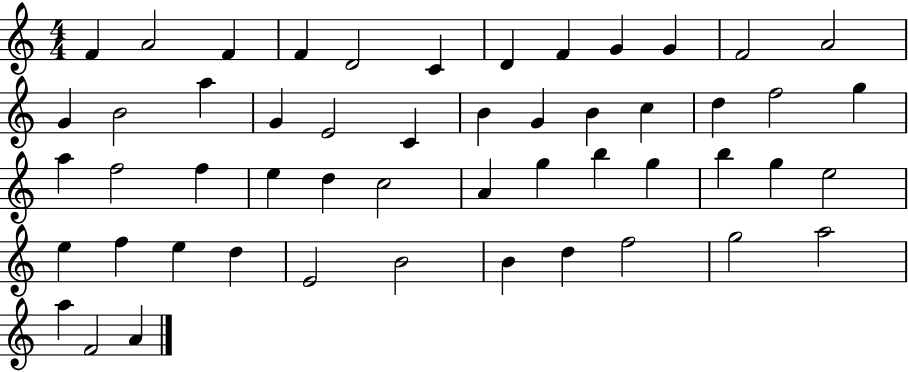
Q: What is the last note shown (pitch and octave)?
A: A4